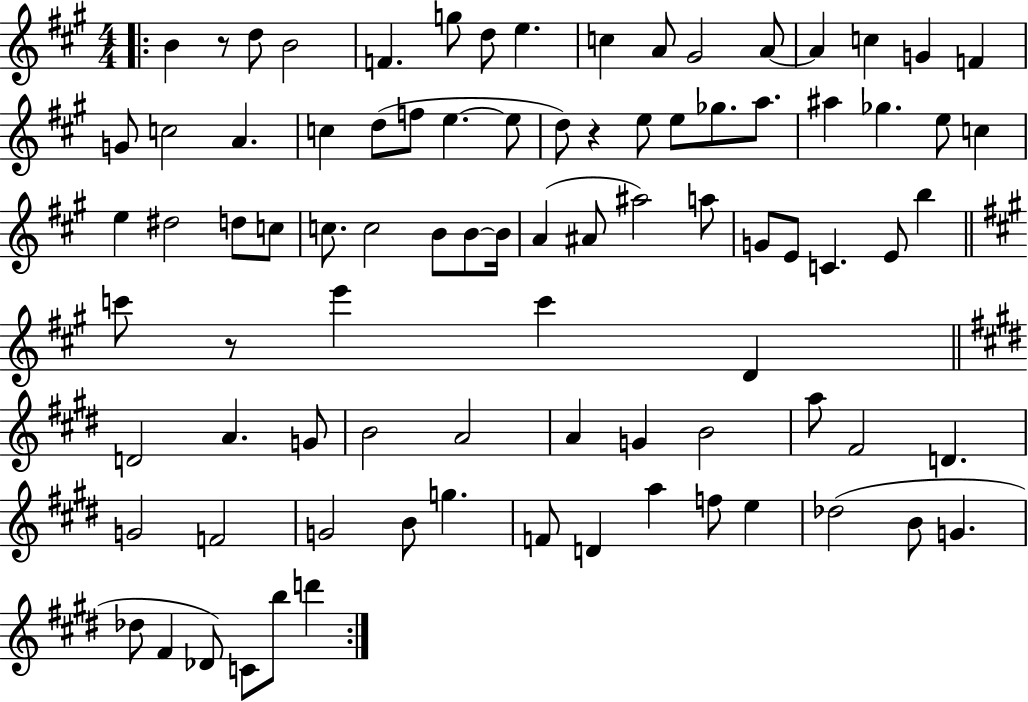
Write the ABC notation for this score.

X:1
T:
M:4/4
L:1/8
K:A
|: B2 z d B4 | =F3 =g d e3 | =c2 A G4 A- | A2 =c2 =G2 =F2 |
=G =c4 A3 | =c2 (d =f e3- e | d) z2 e e _g3/2 a3/2 | ^a2 _g3 e =c2 |
e2 ^d4 =d =c | =c3/2 =c4 B B- B/2 | (A2 ^A ^a4) =a | =G E =C3 E b2 ||
K:A
=c' z e'2 =c'2 D2 ||
K:E
=D4 A3 =G | B4 A4 | A2 =G2 B4 | a F4 =D3 |
=G4 =F4 | =G4 B =g3 | =F =D2 a2 =f e2 | (_d4 B =G3 |
_d F2 _D) =C b =d'2 :|